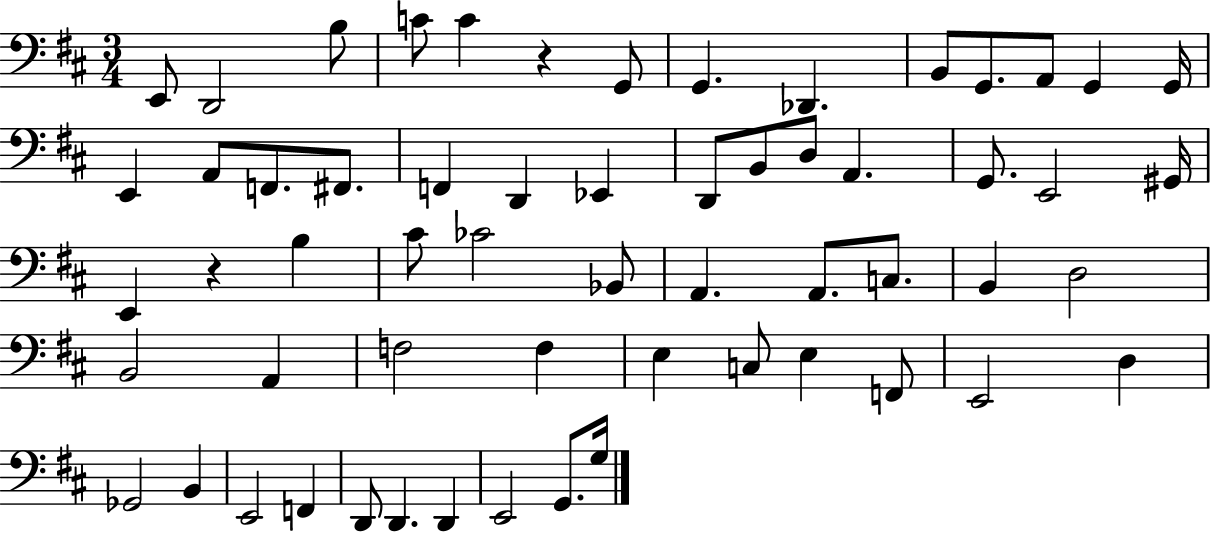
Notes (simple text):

E2/e D2/h B3/e C4/e C4/q R/q G2/e G2/q. Db2/q. B2/e G2/e. A2/e G2/q G2/s E2/q A2/e F2/e. F#2/e. F2/q D2/q Eb2/q D2/e B2/e D3/e A2/q. G2/e. E2/h G#2/s E2/q R/q B3/q C#4/e Cb4/h Bb2/e A2/q. A2/e. C3/e. B2/q D3/h B2/h A2/q F3/h F3/q E3/q C3/e E3/q F2/e E2/h D3/q Gb2/h B2/q E2/h F2/q D2/e D2/q. D2/q E2/h G2/e. G3/s